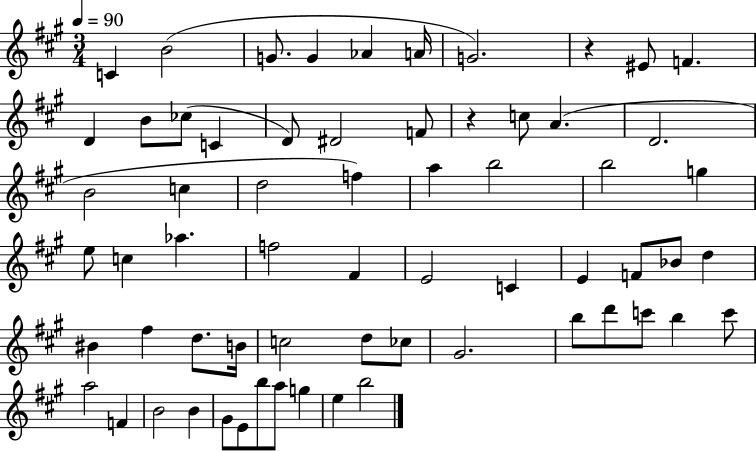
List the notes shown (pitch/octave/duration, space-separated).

C4/q B4/h G4/e. G4/q Ab4/q A4/s G4/h. R/q E#4/e F4/q. D4/q B4/e Cb5/e C4/q D4/e D#4/h F4/e R/q C5/e A4/q. D4/h. B4/h C5/q D5/h F5/q A5/q B5/h B5/h G5/q E5/e C5/q Ab5/q. F5/h F#4/q E4/h C4/q E4/q F4/e Bb4/e D5/q B#4/q F#5/q D5/e. B4/s C5/h D5/e Cb5/e G#4/h. B5/e D6/e C6/e B5/q C6/e A5/h F4/q B4/h B4/q G#4/e E4/e B5/e A5/e G5/q E5/q B5/h